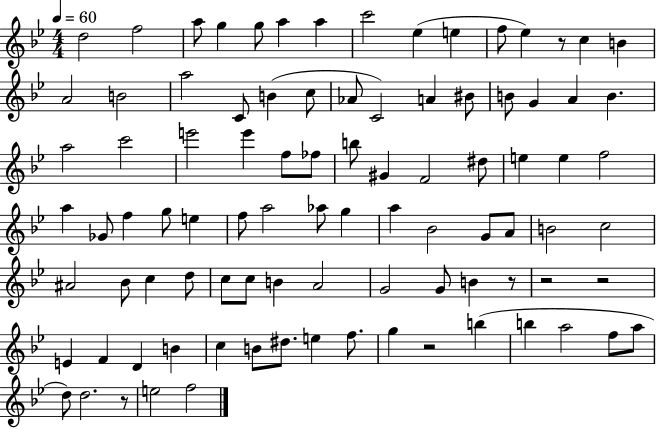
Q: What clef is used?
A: treble